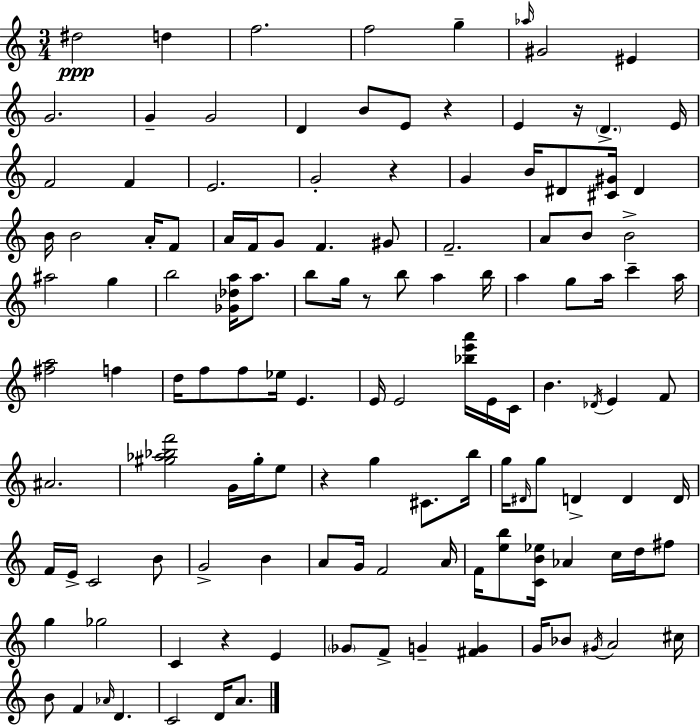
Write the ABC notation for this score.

X:1
T:
M:3/4
L:1/8
K:Am
!ppp!^d4 =d2 | f6 | f4 !tenuto!g2 | {_a/2} ^G4 ^E2 |
G6 | !tenuto!G2 G4 | D2 B E z2 | E2 z/2 !accent!D3 E/2 |
F4 F2 | E6 | .G4 z2 | G2 B/2 ^D [^C^G]/2 ^D2 |
B/2 B4 .A/2 F | A/2 F/2 G F3 ^G | !tenuto!F6 | A B !accent!B4 |
^a4 g2 | b4 [_G_da]/2 a3/2 | b g/2 z b a2 b/2 | a2 g a/2 !tenuto!c'2 a/2 |
[^fa]4 =f2 | d/2 f f _e/2 =E3 | E/2 E4 [_be'a']/2 E/2 C/2 | B3 {/_D/2} E2 F |
^A6 | [^g_a_bf']4 =G/2 .^g/2 e | z2 g2 ^C3/2 b/2 | g/2 {^D/2} g !accent!=D2 =D2 =D/2 |
F/2 !accent!E/2 C4 B | !accent!G4 B2 | A G/2 F4 A/2 | F/2 [eb] [CB_e]/2 _A2 c/2 d/2 ^f |
g2 _g4 | C2 z2 E2 | _G !accent!F !tenuto!=G2 [^F=G]2 | G/2 _B {/^G/2} A4 ^c/2 |
B F2 {_A/2} D3 | C4 D/2 A3/2 |]